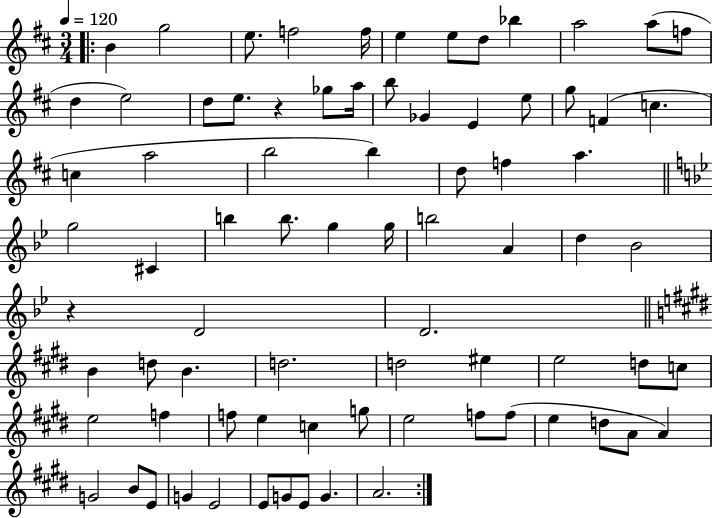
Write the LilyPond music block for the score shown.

{
  \clef treble
  \numericTimeSignature
  \time 3/4
  \key d \major
  \tempo 4 = 120
  \repeat volta 2 { \bar ".|:" b'4 g''2 | e''8. f''2 f''16 | e''4 e''8 d''8 bes''4 | a''2 a''8( f''8 | \break d''4 e''2) | d''8 e''8. r4 ges''8 a''16 | b''8 ges'4 e'4 e''8 | g''8 f'4( c''4. | \break c''4 a''2 | b''2 b''4) | d''8 f''4 a''4. | \bar "||" \break \key bes \major g''2 cis'4 | b''4 b''8. g''4 g''16 | b''2 a'4 | d''4 bes'2 | \break r4 d'2 | d'2. | \bar "||" \break \key e \major b'4 d''8 b'4. | d''2. | d''2 eis''4 | e''2 d''8 c''8 | \break e''2 f''4 | f''8 e''4 c''4 g''8 | e''2 f''8 f''8( | e''4 d''8 a'8 a'4) | \break g'2 b'8 e'8 | g'4 e'2 | e'8 g'8 e'8 g'4. | a'2. | \break }
}